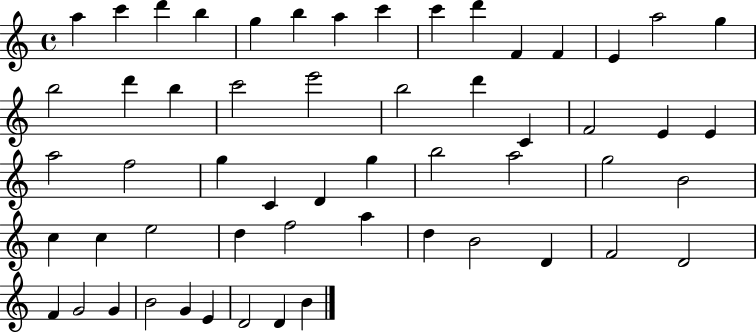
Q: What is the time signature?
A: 4/4